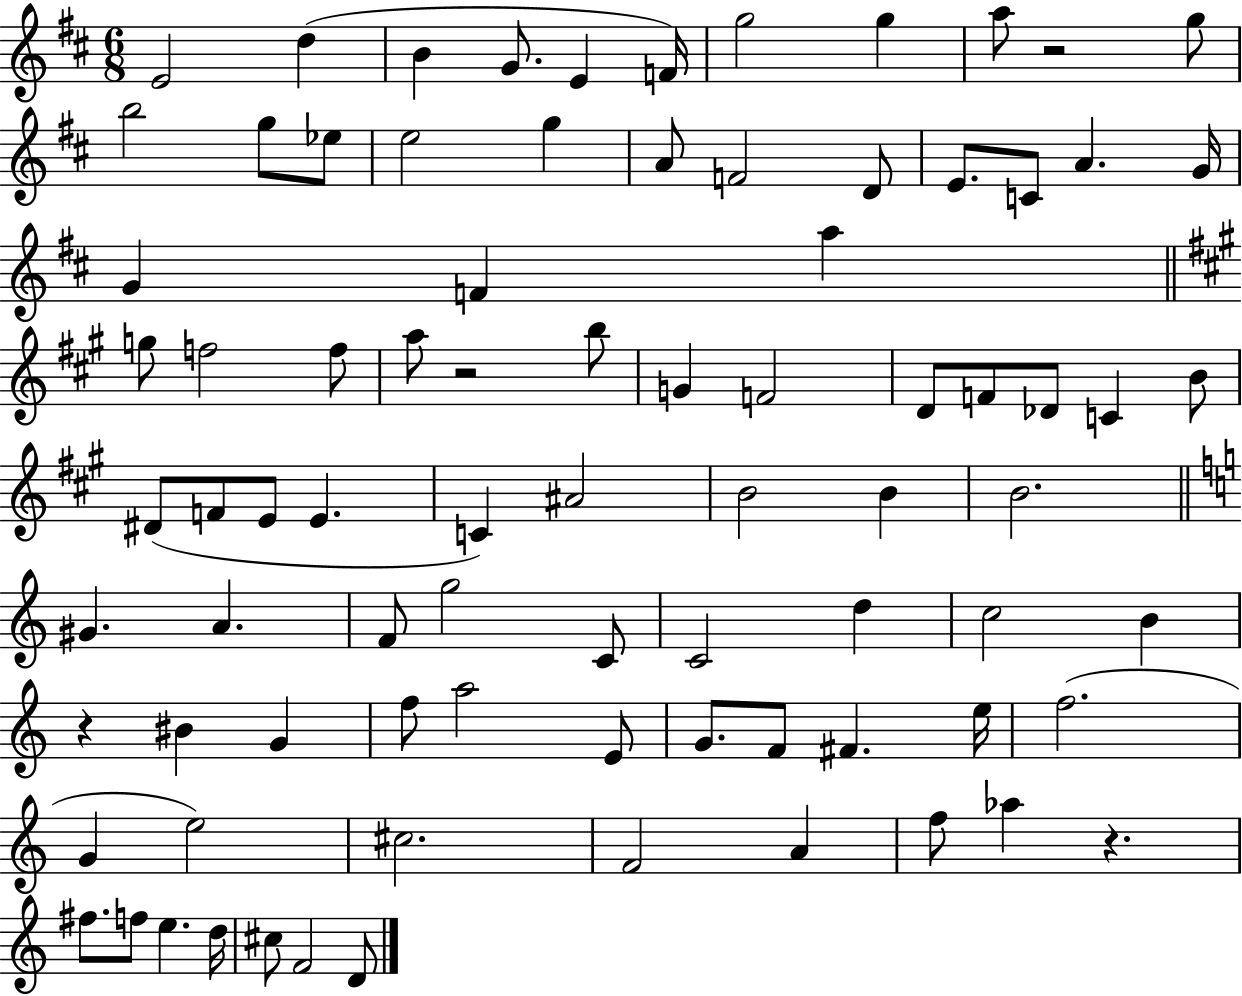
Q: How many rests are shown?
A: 4